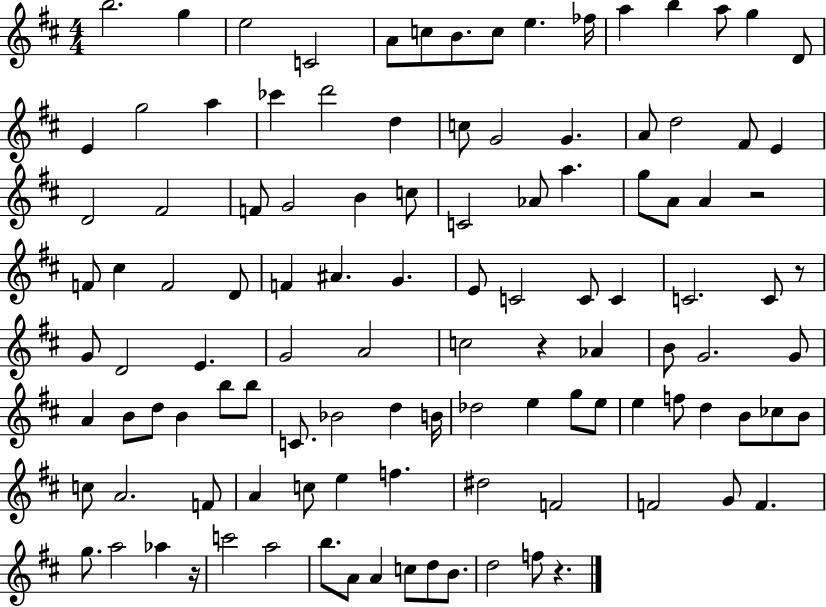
B5/h. G5/q E5/h C4/h A4/e C5/e B4/e. C5/e E5/q. Fb5/s A5/q B5/q A5/e G5/q D4/e E4/q G5/h A5/q Cb6/q D6/h D5/q C5/e G4/h G4/q. A4/e D5/h F#4/e E4/q D4/h F#4/h F4/e G4/h B4/q C5/e C4/h Ab4/e A5/q. G5/e A4/e A4/q R/h F4/e C#5/q F4/h D4/e F4/q A#4/q. G4/q. E4/e C4/h C4/e C4/q C4/h. C4/e R/e G4/e D4/h E4/q. G4/h A4/h C5/h R/q Ab4/q B4/e G4/h. G4/e A4/q B4/e D5/e B4/q B5/e B5/e C4/e. Bb4/h D5/q B4/s Db5/h E5/q G5/e E5/e E5/q F5/e D5/q B4/e Cb5/e B4/e C5/e A4/h. F4/e A4/q C5/e E5/q F5/q. D#5/h F4/h F4/h G4/e F4/q. G5/e. A5/h Ab5/q R/s C6/h A5/h B5/e. A4/e A4/q C5/e D5/e B4/e. D5/h F5/e R/q.